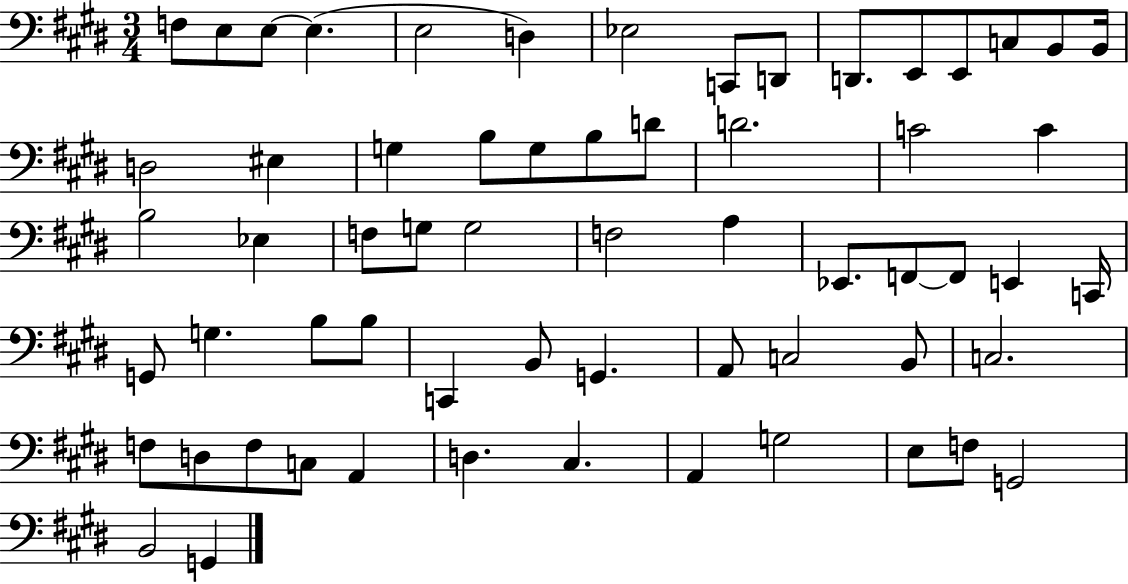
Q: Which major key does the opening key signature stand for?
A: E major